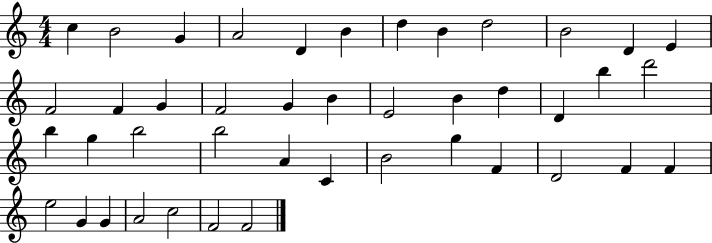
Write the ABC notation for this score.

X:1
T:
M:4/4
L:1/8
K:C
c2 B4 G2 | A4 D2 B2 | d2 B2 d4 | B4 D2 E2 |
F4 F2 G2 | F4 G2 B2 | E4 B2 d2 | D2 b2 d'4 |
b2 g2 b4 | b4 A2 C2 | B4 g2 F2 | D4 F2 F2 |
e4 G2 G2 | A4 c4 | F4 F4 |]